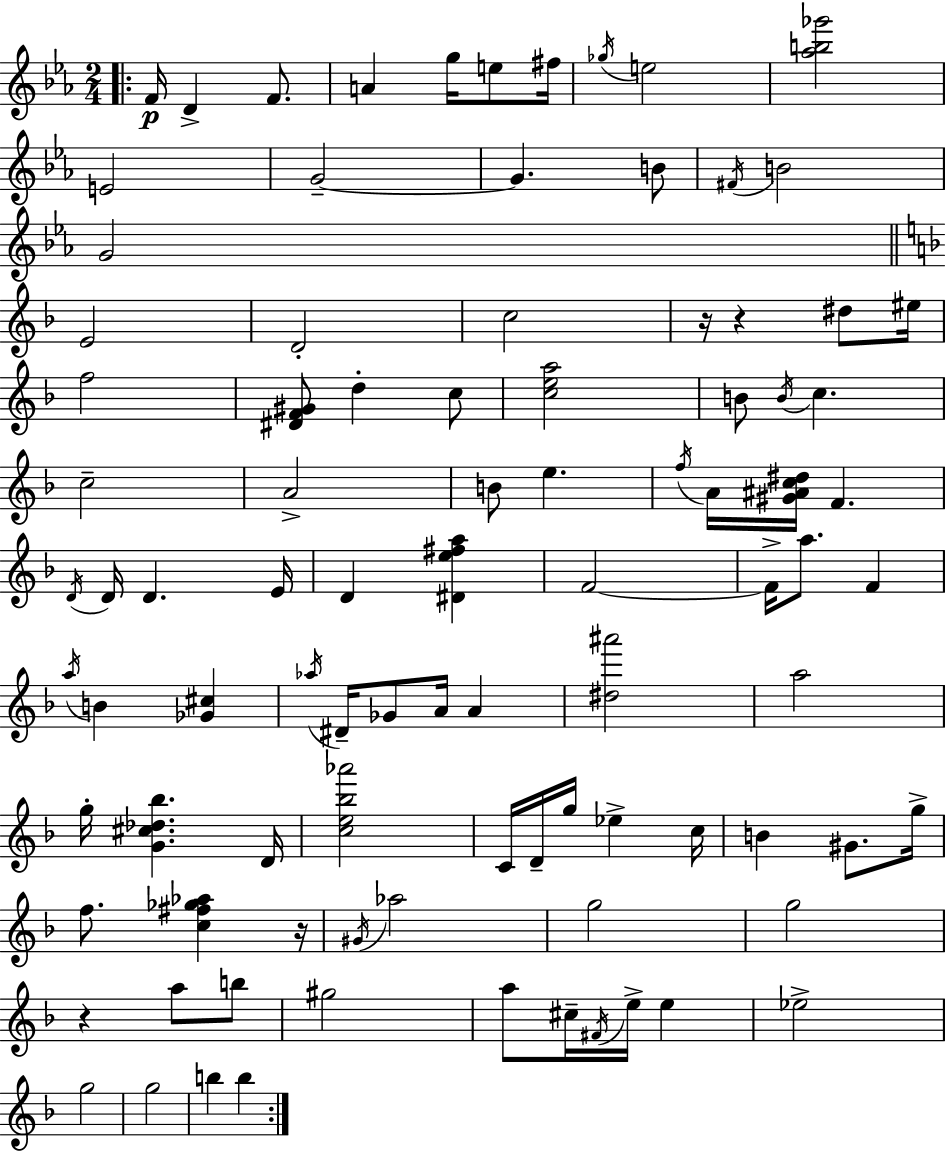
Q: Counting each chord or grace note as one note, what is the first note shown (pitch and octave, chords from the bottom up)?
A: F4